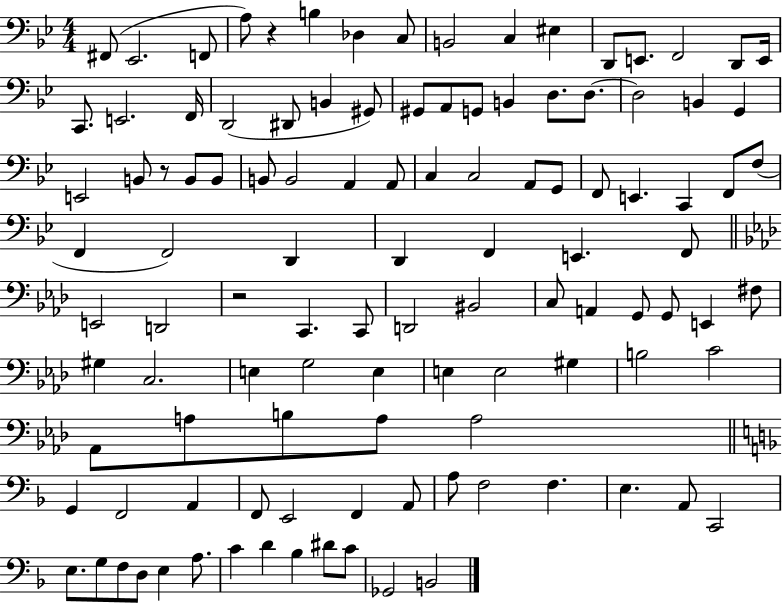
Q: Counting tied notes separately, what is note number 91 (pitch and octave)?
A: F3